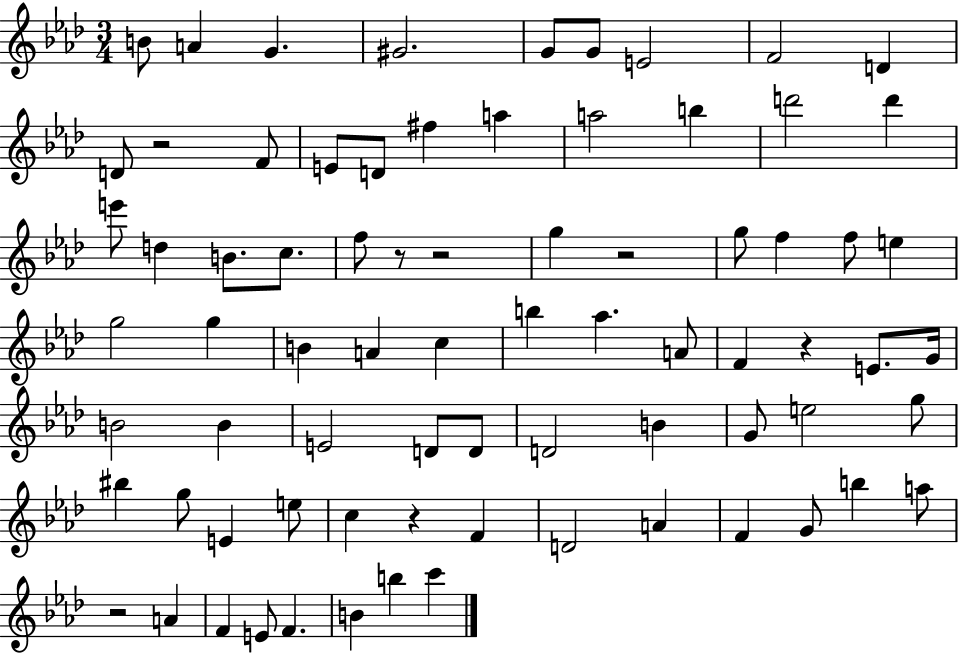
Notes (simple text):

B4/e A4/q G4/q. G#4/h. G4/e G4/e E4/h F4/h D4/q D4/e R/h F4/e E4/e D4/e F#5/q A5/q A5/h B5/q D6/h D6/q E6/e D5/q B4/e. C5/e. F5/e R/e R/h G5/q R/h G5/e F5/q F5/e E5/q G5/h G5/q B4/q A4/q C5/q B5/q Ab5/q. A4/e F4/q R/q E4/e. G4/s B4/h B4/q E4/h D4/e D4/e D4/h B4/q G4/e E5/h G5/e B#5/q G5/e E4/q E5/e C5/q R/q F4/q D4/h A4/q F4/q G4/e B5/q A5/e R/h A4/q F4/q E4/e F4/q. B4/q B5/q C6/q